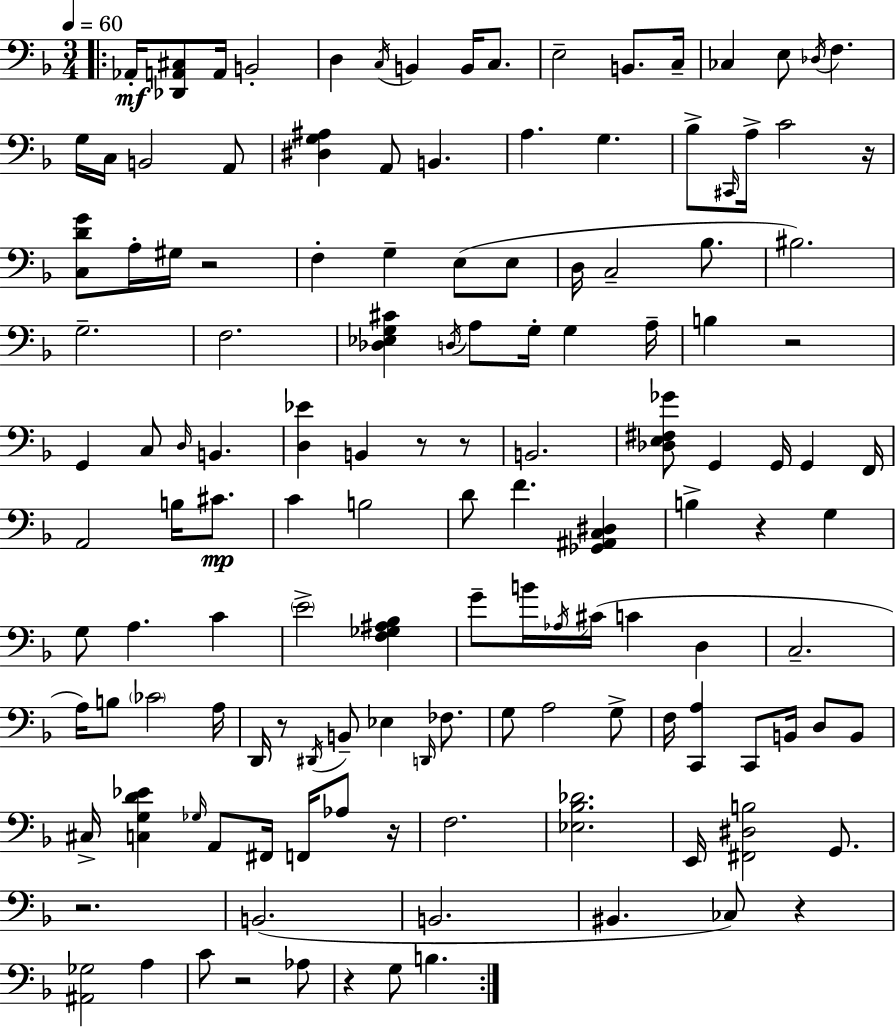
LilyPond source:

{
  \clef bass
  \numericTimeSignature
  \time 3/4
  \key f \major
  \tempo 4 = 60
  \repeat volta 2 { \bar ".|:" aes,16-.\mf <des, a, cis>8 a,16 b,2-. | d4 \acciaccatura { c16 } b,4 b,16 c8. | e2-- b,8. c16-- | ces4 e8 \acciaccatura { des16 } f4. | \break g16 c16 b,2 a,8 | <dis g ais>4 a,8 b,4. | a4. g4. | bes8-> \grace { cis,16 } a16-> c'2 r16 | \break <c d' g'>8 a16-. gis16 r2 | f4-. g4-- e8( e8 | d16 c2-- bes8. | bis2.) | \break g2.-- | f2. | <des ees g cis'>4 \acciaccatura { d16 } a8 g16-. g4 a16-- | b4 r2 | \break g,4 c8 \grace { d16 } b,4. | <d ees'>4 b,4 r8 r8 | b,2. | <des e fis ges'>8 g,4 g,16 g,4 f,16 | \break a,2 b16 cis'8.\mp | c'4 b2 | d'8 f'4. <ges, ais, c dis>4 | b4-> r4 g4 | \break g8 a4. c'4 | \parenthesize e'2-> <f ges ais bes>4 | g'8-- b'16 \acciaccatura { aes16 } cis'16( c'4 d4 | c2.-- | \break a16) b8 \parenthesize ces'2 a16 | d,16 r8 \acciaccatura { dis,16 } b,8-- ees4 \grace { d,16 } fes8. | g8 a2 g8-> | f16 <c, a>4 c,8 b,16 d8 b,8 | \break cis16-> <c g d' ees'>4 \grace { ges16 } a,8 fis,16 f,16 aes8 r16 | f2. | <ees bes des'>2. | e,16 <fis, dis b>2 g,8. | \break r2. | b,2.( | b,2. | bis,4. ces8) r4 | \break <ais, ges>2 a4 | c'8 r2 aes8 | r4 g8 b4. | }
}